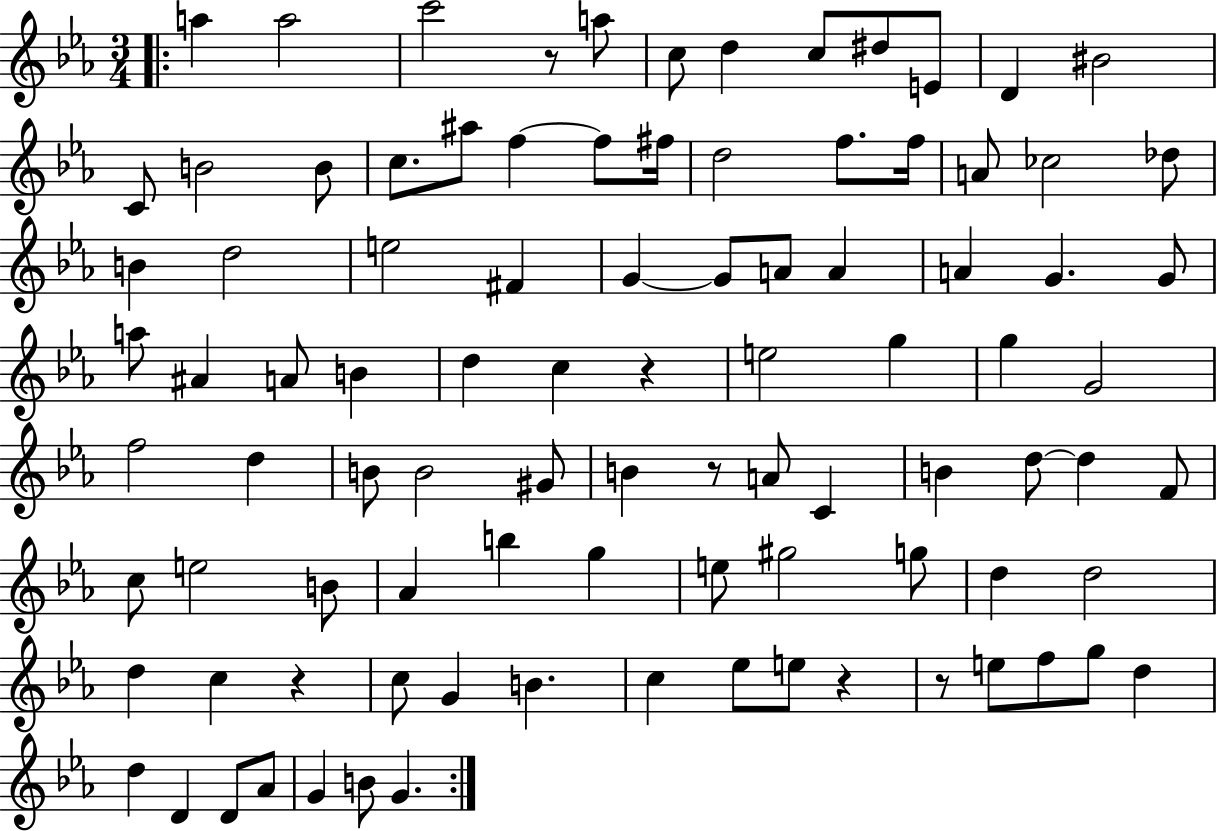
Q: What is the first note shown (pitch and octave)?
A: A5